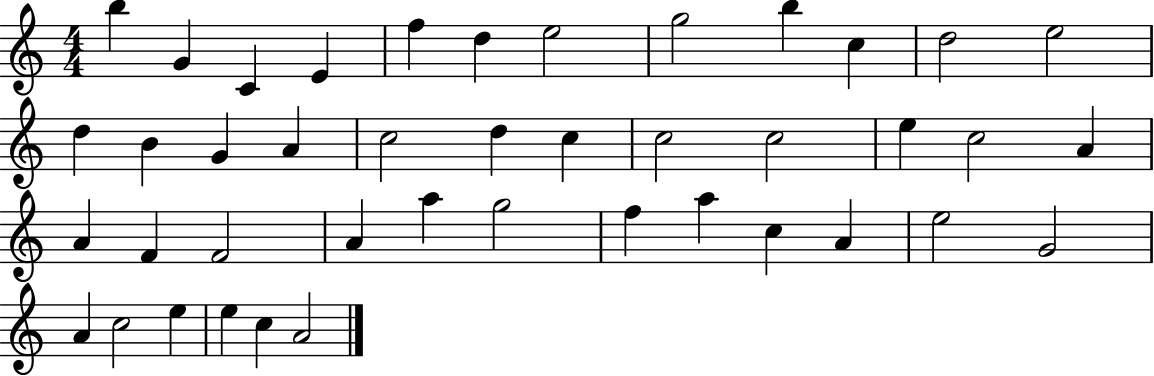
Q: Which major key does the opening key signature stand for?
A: C major